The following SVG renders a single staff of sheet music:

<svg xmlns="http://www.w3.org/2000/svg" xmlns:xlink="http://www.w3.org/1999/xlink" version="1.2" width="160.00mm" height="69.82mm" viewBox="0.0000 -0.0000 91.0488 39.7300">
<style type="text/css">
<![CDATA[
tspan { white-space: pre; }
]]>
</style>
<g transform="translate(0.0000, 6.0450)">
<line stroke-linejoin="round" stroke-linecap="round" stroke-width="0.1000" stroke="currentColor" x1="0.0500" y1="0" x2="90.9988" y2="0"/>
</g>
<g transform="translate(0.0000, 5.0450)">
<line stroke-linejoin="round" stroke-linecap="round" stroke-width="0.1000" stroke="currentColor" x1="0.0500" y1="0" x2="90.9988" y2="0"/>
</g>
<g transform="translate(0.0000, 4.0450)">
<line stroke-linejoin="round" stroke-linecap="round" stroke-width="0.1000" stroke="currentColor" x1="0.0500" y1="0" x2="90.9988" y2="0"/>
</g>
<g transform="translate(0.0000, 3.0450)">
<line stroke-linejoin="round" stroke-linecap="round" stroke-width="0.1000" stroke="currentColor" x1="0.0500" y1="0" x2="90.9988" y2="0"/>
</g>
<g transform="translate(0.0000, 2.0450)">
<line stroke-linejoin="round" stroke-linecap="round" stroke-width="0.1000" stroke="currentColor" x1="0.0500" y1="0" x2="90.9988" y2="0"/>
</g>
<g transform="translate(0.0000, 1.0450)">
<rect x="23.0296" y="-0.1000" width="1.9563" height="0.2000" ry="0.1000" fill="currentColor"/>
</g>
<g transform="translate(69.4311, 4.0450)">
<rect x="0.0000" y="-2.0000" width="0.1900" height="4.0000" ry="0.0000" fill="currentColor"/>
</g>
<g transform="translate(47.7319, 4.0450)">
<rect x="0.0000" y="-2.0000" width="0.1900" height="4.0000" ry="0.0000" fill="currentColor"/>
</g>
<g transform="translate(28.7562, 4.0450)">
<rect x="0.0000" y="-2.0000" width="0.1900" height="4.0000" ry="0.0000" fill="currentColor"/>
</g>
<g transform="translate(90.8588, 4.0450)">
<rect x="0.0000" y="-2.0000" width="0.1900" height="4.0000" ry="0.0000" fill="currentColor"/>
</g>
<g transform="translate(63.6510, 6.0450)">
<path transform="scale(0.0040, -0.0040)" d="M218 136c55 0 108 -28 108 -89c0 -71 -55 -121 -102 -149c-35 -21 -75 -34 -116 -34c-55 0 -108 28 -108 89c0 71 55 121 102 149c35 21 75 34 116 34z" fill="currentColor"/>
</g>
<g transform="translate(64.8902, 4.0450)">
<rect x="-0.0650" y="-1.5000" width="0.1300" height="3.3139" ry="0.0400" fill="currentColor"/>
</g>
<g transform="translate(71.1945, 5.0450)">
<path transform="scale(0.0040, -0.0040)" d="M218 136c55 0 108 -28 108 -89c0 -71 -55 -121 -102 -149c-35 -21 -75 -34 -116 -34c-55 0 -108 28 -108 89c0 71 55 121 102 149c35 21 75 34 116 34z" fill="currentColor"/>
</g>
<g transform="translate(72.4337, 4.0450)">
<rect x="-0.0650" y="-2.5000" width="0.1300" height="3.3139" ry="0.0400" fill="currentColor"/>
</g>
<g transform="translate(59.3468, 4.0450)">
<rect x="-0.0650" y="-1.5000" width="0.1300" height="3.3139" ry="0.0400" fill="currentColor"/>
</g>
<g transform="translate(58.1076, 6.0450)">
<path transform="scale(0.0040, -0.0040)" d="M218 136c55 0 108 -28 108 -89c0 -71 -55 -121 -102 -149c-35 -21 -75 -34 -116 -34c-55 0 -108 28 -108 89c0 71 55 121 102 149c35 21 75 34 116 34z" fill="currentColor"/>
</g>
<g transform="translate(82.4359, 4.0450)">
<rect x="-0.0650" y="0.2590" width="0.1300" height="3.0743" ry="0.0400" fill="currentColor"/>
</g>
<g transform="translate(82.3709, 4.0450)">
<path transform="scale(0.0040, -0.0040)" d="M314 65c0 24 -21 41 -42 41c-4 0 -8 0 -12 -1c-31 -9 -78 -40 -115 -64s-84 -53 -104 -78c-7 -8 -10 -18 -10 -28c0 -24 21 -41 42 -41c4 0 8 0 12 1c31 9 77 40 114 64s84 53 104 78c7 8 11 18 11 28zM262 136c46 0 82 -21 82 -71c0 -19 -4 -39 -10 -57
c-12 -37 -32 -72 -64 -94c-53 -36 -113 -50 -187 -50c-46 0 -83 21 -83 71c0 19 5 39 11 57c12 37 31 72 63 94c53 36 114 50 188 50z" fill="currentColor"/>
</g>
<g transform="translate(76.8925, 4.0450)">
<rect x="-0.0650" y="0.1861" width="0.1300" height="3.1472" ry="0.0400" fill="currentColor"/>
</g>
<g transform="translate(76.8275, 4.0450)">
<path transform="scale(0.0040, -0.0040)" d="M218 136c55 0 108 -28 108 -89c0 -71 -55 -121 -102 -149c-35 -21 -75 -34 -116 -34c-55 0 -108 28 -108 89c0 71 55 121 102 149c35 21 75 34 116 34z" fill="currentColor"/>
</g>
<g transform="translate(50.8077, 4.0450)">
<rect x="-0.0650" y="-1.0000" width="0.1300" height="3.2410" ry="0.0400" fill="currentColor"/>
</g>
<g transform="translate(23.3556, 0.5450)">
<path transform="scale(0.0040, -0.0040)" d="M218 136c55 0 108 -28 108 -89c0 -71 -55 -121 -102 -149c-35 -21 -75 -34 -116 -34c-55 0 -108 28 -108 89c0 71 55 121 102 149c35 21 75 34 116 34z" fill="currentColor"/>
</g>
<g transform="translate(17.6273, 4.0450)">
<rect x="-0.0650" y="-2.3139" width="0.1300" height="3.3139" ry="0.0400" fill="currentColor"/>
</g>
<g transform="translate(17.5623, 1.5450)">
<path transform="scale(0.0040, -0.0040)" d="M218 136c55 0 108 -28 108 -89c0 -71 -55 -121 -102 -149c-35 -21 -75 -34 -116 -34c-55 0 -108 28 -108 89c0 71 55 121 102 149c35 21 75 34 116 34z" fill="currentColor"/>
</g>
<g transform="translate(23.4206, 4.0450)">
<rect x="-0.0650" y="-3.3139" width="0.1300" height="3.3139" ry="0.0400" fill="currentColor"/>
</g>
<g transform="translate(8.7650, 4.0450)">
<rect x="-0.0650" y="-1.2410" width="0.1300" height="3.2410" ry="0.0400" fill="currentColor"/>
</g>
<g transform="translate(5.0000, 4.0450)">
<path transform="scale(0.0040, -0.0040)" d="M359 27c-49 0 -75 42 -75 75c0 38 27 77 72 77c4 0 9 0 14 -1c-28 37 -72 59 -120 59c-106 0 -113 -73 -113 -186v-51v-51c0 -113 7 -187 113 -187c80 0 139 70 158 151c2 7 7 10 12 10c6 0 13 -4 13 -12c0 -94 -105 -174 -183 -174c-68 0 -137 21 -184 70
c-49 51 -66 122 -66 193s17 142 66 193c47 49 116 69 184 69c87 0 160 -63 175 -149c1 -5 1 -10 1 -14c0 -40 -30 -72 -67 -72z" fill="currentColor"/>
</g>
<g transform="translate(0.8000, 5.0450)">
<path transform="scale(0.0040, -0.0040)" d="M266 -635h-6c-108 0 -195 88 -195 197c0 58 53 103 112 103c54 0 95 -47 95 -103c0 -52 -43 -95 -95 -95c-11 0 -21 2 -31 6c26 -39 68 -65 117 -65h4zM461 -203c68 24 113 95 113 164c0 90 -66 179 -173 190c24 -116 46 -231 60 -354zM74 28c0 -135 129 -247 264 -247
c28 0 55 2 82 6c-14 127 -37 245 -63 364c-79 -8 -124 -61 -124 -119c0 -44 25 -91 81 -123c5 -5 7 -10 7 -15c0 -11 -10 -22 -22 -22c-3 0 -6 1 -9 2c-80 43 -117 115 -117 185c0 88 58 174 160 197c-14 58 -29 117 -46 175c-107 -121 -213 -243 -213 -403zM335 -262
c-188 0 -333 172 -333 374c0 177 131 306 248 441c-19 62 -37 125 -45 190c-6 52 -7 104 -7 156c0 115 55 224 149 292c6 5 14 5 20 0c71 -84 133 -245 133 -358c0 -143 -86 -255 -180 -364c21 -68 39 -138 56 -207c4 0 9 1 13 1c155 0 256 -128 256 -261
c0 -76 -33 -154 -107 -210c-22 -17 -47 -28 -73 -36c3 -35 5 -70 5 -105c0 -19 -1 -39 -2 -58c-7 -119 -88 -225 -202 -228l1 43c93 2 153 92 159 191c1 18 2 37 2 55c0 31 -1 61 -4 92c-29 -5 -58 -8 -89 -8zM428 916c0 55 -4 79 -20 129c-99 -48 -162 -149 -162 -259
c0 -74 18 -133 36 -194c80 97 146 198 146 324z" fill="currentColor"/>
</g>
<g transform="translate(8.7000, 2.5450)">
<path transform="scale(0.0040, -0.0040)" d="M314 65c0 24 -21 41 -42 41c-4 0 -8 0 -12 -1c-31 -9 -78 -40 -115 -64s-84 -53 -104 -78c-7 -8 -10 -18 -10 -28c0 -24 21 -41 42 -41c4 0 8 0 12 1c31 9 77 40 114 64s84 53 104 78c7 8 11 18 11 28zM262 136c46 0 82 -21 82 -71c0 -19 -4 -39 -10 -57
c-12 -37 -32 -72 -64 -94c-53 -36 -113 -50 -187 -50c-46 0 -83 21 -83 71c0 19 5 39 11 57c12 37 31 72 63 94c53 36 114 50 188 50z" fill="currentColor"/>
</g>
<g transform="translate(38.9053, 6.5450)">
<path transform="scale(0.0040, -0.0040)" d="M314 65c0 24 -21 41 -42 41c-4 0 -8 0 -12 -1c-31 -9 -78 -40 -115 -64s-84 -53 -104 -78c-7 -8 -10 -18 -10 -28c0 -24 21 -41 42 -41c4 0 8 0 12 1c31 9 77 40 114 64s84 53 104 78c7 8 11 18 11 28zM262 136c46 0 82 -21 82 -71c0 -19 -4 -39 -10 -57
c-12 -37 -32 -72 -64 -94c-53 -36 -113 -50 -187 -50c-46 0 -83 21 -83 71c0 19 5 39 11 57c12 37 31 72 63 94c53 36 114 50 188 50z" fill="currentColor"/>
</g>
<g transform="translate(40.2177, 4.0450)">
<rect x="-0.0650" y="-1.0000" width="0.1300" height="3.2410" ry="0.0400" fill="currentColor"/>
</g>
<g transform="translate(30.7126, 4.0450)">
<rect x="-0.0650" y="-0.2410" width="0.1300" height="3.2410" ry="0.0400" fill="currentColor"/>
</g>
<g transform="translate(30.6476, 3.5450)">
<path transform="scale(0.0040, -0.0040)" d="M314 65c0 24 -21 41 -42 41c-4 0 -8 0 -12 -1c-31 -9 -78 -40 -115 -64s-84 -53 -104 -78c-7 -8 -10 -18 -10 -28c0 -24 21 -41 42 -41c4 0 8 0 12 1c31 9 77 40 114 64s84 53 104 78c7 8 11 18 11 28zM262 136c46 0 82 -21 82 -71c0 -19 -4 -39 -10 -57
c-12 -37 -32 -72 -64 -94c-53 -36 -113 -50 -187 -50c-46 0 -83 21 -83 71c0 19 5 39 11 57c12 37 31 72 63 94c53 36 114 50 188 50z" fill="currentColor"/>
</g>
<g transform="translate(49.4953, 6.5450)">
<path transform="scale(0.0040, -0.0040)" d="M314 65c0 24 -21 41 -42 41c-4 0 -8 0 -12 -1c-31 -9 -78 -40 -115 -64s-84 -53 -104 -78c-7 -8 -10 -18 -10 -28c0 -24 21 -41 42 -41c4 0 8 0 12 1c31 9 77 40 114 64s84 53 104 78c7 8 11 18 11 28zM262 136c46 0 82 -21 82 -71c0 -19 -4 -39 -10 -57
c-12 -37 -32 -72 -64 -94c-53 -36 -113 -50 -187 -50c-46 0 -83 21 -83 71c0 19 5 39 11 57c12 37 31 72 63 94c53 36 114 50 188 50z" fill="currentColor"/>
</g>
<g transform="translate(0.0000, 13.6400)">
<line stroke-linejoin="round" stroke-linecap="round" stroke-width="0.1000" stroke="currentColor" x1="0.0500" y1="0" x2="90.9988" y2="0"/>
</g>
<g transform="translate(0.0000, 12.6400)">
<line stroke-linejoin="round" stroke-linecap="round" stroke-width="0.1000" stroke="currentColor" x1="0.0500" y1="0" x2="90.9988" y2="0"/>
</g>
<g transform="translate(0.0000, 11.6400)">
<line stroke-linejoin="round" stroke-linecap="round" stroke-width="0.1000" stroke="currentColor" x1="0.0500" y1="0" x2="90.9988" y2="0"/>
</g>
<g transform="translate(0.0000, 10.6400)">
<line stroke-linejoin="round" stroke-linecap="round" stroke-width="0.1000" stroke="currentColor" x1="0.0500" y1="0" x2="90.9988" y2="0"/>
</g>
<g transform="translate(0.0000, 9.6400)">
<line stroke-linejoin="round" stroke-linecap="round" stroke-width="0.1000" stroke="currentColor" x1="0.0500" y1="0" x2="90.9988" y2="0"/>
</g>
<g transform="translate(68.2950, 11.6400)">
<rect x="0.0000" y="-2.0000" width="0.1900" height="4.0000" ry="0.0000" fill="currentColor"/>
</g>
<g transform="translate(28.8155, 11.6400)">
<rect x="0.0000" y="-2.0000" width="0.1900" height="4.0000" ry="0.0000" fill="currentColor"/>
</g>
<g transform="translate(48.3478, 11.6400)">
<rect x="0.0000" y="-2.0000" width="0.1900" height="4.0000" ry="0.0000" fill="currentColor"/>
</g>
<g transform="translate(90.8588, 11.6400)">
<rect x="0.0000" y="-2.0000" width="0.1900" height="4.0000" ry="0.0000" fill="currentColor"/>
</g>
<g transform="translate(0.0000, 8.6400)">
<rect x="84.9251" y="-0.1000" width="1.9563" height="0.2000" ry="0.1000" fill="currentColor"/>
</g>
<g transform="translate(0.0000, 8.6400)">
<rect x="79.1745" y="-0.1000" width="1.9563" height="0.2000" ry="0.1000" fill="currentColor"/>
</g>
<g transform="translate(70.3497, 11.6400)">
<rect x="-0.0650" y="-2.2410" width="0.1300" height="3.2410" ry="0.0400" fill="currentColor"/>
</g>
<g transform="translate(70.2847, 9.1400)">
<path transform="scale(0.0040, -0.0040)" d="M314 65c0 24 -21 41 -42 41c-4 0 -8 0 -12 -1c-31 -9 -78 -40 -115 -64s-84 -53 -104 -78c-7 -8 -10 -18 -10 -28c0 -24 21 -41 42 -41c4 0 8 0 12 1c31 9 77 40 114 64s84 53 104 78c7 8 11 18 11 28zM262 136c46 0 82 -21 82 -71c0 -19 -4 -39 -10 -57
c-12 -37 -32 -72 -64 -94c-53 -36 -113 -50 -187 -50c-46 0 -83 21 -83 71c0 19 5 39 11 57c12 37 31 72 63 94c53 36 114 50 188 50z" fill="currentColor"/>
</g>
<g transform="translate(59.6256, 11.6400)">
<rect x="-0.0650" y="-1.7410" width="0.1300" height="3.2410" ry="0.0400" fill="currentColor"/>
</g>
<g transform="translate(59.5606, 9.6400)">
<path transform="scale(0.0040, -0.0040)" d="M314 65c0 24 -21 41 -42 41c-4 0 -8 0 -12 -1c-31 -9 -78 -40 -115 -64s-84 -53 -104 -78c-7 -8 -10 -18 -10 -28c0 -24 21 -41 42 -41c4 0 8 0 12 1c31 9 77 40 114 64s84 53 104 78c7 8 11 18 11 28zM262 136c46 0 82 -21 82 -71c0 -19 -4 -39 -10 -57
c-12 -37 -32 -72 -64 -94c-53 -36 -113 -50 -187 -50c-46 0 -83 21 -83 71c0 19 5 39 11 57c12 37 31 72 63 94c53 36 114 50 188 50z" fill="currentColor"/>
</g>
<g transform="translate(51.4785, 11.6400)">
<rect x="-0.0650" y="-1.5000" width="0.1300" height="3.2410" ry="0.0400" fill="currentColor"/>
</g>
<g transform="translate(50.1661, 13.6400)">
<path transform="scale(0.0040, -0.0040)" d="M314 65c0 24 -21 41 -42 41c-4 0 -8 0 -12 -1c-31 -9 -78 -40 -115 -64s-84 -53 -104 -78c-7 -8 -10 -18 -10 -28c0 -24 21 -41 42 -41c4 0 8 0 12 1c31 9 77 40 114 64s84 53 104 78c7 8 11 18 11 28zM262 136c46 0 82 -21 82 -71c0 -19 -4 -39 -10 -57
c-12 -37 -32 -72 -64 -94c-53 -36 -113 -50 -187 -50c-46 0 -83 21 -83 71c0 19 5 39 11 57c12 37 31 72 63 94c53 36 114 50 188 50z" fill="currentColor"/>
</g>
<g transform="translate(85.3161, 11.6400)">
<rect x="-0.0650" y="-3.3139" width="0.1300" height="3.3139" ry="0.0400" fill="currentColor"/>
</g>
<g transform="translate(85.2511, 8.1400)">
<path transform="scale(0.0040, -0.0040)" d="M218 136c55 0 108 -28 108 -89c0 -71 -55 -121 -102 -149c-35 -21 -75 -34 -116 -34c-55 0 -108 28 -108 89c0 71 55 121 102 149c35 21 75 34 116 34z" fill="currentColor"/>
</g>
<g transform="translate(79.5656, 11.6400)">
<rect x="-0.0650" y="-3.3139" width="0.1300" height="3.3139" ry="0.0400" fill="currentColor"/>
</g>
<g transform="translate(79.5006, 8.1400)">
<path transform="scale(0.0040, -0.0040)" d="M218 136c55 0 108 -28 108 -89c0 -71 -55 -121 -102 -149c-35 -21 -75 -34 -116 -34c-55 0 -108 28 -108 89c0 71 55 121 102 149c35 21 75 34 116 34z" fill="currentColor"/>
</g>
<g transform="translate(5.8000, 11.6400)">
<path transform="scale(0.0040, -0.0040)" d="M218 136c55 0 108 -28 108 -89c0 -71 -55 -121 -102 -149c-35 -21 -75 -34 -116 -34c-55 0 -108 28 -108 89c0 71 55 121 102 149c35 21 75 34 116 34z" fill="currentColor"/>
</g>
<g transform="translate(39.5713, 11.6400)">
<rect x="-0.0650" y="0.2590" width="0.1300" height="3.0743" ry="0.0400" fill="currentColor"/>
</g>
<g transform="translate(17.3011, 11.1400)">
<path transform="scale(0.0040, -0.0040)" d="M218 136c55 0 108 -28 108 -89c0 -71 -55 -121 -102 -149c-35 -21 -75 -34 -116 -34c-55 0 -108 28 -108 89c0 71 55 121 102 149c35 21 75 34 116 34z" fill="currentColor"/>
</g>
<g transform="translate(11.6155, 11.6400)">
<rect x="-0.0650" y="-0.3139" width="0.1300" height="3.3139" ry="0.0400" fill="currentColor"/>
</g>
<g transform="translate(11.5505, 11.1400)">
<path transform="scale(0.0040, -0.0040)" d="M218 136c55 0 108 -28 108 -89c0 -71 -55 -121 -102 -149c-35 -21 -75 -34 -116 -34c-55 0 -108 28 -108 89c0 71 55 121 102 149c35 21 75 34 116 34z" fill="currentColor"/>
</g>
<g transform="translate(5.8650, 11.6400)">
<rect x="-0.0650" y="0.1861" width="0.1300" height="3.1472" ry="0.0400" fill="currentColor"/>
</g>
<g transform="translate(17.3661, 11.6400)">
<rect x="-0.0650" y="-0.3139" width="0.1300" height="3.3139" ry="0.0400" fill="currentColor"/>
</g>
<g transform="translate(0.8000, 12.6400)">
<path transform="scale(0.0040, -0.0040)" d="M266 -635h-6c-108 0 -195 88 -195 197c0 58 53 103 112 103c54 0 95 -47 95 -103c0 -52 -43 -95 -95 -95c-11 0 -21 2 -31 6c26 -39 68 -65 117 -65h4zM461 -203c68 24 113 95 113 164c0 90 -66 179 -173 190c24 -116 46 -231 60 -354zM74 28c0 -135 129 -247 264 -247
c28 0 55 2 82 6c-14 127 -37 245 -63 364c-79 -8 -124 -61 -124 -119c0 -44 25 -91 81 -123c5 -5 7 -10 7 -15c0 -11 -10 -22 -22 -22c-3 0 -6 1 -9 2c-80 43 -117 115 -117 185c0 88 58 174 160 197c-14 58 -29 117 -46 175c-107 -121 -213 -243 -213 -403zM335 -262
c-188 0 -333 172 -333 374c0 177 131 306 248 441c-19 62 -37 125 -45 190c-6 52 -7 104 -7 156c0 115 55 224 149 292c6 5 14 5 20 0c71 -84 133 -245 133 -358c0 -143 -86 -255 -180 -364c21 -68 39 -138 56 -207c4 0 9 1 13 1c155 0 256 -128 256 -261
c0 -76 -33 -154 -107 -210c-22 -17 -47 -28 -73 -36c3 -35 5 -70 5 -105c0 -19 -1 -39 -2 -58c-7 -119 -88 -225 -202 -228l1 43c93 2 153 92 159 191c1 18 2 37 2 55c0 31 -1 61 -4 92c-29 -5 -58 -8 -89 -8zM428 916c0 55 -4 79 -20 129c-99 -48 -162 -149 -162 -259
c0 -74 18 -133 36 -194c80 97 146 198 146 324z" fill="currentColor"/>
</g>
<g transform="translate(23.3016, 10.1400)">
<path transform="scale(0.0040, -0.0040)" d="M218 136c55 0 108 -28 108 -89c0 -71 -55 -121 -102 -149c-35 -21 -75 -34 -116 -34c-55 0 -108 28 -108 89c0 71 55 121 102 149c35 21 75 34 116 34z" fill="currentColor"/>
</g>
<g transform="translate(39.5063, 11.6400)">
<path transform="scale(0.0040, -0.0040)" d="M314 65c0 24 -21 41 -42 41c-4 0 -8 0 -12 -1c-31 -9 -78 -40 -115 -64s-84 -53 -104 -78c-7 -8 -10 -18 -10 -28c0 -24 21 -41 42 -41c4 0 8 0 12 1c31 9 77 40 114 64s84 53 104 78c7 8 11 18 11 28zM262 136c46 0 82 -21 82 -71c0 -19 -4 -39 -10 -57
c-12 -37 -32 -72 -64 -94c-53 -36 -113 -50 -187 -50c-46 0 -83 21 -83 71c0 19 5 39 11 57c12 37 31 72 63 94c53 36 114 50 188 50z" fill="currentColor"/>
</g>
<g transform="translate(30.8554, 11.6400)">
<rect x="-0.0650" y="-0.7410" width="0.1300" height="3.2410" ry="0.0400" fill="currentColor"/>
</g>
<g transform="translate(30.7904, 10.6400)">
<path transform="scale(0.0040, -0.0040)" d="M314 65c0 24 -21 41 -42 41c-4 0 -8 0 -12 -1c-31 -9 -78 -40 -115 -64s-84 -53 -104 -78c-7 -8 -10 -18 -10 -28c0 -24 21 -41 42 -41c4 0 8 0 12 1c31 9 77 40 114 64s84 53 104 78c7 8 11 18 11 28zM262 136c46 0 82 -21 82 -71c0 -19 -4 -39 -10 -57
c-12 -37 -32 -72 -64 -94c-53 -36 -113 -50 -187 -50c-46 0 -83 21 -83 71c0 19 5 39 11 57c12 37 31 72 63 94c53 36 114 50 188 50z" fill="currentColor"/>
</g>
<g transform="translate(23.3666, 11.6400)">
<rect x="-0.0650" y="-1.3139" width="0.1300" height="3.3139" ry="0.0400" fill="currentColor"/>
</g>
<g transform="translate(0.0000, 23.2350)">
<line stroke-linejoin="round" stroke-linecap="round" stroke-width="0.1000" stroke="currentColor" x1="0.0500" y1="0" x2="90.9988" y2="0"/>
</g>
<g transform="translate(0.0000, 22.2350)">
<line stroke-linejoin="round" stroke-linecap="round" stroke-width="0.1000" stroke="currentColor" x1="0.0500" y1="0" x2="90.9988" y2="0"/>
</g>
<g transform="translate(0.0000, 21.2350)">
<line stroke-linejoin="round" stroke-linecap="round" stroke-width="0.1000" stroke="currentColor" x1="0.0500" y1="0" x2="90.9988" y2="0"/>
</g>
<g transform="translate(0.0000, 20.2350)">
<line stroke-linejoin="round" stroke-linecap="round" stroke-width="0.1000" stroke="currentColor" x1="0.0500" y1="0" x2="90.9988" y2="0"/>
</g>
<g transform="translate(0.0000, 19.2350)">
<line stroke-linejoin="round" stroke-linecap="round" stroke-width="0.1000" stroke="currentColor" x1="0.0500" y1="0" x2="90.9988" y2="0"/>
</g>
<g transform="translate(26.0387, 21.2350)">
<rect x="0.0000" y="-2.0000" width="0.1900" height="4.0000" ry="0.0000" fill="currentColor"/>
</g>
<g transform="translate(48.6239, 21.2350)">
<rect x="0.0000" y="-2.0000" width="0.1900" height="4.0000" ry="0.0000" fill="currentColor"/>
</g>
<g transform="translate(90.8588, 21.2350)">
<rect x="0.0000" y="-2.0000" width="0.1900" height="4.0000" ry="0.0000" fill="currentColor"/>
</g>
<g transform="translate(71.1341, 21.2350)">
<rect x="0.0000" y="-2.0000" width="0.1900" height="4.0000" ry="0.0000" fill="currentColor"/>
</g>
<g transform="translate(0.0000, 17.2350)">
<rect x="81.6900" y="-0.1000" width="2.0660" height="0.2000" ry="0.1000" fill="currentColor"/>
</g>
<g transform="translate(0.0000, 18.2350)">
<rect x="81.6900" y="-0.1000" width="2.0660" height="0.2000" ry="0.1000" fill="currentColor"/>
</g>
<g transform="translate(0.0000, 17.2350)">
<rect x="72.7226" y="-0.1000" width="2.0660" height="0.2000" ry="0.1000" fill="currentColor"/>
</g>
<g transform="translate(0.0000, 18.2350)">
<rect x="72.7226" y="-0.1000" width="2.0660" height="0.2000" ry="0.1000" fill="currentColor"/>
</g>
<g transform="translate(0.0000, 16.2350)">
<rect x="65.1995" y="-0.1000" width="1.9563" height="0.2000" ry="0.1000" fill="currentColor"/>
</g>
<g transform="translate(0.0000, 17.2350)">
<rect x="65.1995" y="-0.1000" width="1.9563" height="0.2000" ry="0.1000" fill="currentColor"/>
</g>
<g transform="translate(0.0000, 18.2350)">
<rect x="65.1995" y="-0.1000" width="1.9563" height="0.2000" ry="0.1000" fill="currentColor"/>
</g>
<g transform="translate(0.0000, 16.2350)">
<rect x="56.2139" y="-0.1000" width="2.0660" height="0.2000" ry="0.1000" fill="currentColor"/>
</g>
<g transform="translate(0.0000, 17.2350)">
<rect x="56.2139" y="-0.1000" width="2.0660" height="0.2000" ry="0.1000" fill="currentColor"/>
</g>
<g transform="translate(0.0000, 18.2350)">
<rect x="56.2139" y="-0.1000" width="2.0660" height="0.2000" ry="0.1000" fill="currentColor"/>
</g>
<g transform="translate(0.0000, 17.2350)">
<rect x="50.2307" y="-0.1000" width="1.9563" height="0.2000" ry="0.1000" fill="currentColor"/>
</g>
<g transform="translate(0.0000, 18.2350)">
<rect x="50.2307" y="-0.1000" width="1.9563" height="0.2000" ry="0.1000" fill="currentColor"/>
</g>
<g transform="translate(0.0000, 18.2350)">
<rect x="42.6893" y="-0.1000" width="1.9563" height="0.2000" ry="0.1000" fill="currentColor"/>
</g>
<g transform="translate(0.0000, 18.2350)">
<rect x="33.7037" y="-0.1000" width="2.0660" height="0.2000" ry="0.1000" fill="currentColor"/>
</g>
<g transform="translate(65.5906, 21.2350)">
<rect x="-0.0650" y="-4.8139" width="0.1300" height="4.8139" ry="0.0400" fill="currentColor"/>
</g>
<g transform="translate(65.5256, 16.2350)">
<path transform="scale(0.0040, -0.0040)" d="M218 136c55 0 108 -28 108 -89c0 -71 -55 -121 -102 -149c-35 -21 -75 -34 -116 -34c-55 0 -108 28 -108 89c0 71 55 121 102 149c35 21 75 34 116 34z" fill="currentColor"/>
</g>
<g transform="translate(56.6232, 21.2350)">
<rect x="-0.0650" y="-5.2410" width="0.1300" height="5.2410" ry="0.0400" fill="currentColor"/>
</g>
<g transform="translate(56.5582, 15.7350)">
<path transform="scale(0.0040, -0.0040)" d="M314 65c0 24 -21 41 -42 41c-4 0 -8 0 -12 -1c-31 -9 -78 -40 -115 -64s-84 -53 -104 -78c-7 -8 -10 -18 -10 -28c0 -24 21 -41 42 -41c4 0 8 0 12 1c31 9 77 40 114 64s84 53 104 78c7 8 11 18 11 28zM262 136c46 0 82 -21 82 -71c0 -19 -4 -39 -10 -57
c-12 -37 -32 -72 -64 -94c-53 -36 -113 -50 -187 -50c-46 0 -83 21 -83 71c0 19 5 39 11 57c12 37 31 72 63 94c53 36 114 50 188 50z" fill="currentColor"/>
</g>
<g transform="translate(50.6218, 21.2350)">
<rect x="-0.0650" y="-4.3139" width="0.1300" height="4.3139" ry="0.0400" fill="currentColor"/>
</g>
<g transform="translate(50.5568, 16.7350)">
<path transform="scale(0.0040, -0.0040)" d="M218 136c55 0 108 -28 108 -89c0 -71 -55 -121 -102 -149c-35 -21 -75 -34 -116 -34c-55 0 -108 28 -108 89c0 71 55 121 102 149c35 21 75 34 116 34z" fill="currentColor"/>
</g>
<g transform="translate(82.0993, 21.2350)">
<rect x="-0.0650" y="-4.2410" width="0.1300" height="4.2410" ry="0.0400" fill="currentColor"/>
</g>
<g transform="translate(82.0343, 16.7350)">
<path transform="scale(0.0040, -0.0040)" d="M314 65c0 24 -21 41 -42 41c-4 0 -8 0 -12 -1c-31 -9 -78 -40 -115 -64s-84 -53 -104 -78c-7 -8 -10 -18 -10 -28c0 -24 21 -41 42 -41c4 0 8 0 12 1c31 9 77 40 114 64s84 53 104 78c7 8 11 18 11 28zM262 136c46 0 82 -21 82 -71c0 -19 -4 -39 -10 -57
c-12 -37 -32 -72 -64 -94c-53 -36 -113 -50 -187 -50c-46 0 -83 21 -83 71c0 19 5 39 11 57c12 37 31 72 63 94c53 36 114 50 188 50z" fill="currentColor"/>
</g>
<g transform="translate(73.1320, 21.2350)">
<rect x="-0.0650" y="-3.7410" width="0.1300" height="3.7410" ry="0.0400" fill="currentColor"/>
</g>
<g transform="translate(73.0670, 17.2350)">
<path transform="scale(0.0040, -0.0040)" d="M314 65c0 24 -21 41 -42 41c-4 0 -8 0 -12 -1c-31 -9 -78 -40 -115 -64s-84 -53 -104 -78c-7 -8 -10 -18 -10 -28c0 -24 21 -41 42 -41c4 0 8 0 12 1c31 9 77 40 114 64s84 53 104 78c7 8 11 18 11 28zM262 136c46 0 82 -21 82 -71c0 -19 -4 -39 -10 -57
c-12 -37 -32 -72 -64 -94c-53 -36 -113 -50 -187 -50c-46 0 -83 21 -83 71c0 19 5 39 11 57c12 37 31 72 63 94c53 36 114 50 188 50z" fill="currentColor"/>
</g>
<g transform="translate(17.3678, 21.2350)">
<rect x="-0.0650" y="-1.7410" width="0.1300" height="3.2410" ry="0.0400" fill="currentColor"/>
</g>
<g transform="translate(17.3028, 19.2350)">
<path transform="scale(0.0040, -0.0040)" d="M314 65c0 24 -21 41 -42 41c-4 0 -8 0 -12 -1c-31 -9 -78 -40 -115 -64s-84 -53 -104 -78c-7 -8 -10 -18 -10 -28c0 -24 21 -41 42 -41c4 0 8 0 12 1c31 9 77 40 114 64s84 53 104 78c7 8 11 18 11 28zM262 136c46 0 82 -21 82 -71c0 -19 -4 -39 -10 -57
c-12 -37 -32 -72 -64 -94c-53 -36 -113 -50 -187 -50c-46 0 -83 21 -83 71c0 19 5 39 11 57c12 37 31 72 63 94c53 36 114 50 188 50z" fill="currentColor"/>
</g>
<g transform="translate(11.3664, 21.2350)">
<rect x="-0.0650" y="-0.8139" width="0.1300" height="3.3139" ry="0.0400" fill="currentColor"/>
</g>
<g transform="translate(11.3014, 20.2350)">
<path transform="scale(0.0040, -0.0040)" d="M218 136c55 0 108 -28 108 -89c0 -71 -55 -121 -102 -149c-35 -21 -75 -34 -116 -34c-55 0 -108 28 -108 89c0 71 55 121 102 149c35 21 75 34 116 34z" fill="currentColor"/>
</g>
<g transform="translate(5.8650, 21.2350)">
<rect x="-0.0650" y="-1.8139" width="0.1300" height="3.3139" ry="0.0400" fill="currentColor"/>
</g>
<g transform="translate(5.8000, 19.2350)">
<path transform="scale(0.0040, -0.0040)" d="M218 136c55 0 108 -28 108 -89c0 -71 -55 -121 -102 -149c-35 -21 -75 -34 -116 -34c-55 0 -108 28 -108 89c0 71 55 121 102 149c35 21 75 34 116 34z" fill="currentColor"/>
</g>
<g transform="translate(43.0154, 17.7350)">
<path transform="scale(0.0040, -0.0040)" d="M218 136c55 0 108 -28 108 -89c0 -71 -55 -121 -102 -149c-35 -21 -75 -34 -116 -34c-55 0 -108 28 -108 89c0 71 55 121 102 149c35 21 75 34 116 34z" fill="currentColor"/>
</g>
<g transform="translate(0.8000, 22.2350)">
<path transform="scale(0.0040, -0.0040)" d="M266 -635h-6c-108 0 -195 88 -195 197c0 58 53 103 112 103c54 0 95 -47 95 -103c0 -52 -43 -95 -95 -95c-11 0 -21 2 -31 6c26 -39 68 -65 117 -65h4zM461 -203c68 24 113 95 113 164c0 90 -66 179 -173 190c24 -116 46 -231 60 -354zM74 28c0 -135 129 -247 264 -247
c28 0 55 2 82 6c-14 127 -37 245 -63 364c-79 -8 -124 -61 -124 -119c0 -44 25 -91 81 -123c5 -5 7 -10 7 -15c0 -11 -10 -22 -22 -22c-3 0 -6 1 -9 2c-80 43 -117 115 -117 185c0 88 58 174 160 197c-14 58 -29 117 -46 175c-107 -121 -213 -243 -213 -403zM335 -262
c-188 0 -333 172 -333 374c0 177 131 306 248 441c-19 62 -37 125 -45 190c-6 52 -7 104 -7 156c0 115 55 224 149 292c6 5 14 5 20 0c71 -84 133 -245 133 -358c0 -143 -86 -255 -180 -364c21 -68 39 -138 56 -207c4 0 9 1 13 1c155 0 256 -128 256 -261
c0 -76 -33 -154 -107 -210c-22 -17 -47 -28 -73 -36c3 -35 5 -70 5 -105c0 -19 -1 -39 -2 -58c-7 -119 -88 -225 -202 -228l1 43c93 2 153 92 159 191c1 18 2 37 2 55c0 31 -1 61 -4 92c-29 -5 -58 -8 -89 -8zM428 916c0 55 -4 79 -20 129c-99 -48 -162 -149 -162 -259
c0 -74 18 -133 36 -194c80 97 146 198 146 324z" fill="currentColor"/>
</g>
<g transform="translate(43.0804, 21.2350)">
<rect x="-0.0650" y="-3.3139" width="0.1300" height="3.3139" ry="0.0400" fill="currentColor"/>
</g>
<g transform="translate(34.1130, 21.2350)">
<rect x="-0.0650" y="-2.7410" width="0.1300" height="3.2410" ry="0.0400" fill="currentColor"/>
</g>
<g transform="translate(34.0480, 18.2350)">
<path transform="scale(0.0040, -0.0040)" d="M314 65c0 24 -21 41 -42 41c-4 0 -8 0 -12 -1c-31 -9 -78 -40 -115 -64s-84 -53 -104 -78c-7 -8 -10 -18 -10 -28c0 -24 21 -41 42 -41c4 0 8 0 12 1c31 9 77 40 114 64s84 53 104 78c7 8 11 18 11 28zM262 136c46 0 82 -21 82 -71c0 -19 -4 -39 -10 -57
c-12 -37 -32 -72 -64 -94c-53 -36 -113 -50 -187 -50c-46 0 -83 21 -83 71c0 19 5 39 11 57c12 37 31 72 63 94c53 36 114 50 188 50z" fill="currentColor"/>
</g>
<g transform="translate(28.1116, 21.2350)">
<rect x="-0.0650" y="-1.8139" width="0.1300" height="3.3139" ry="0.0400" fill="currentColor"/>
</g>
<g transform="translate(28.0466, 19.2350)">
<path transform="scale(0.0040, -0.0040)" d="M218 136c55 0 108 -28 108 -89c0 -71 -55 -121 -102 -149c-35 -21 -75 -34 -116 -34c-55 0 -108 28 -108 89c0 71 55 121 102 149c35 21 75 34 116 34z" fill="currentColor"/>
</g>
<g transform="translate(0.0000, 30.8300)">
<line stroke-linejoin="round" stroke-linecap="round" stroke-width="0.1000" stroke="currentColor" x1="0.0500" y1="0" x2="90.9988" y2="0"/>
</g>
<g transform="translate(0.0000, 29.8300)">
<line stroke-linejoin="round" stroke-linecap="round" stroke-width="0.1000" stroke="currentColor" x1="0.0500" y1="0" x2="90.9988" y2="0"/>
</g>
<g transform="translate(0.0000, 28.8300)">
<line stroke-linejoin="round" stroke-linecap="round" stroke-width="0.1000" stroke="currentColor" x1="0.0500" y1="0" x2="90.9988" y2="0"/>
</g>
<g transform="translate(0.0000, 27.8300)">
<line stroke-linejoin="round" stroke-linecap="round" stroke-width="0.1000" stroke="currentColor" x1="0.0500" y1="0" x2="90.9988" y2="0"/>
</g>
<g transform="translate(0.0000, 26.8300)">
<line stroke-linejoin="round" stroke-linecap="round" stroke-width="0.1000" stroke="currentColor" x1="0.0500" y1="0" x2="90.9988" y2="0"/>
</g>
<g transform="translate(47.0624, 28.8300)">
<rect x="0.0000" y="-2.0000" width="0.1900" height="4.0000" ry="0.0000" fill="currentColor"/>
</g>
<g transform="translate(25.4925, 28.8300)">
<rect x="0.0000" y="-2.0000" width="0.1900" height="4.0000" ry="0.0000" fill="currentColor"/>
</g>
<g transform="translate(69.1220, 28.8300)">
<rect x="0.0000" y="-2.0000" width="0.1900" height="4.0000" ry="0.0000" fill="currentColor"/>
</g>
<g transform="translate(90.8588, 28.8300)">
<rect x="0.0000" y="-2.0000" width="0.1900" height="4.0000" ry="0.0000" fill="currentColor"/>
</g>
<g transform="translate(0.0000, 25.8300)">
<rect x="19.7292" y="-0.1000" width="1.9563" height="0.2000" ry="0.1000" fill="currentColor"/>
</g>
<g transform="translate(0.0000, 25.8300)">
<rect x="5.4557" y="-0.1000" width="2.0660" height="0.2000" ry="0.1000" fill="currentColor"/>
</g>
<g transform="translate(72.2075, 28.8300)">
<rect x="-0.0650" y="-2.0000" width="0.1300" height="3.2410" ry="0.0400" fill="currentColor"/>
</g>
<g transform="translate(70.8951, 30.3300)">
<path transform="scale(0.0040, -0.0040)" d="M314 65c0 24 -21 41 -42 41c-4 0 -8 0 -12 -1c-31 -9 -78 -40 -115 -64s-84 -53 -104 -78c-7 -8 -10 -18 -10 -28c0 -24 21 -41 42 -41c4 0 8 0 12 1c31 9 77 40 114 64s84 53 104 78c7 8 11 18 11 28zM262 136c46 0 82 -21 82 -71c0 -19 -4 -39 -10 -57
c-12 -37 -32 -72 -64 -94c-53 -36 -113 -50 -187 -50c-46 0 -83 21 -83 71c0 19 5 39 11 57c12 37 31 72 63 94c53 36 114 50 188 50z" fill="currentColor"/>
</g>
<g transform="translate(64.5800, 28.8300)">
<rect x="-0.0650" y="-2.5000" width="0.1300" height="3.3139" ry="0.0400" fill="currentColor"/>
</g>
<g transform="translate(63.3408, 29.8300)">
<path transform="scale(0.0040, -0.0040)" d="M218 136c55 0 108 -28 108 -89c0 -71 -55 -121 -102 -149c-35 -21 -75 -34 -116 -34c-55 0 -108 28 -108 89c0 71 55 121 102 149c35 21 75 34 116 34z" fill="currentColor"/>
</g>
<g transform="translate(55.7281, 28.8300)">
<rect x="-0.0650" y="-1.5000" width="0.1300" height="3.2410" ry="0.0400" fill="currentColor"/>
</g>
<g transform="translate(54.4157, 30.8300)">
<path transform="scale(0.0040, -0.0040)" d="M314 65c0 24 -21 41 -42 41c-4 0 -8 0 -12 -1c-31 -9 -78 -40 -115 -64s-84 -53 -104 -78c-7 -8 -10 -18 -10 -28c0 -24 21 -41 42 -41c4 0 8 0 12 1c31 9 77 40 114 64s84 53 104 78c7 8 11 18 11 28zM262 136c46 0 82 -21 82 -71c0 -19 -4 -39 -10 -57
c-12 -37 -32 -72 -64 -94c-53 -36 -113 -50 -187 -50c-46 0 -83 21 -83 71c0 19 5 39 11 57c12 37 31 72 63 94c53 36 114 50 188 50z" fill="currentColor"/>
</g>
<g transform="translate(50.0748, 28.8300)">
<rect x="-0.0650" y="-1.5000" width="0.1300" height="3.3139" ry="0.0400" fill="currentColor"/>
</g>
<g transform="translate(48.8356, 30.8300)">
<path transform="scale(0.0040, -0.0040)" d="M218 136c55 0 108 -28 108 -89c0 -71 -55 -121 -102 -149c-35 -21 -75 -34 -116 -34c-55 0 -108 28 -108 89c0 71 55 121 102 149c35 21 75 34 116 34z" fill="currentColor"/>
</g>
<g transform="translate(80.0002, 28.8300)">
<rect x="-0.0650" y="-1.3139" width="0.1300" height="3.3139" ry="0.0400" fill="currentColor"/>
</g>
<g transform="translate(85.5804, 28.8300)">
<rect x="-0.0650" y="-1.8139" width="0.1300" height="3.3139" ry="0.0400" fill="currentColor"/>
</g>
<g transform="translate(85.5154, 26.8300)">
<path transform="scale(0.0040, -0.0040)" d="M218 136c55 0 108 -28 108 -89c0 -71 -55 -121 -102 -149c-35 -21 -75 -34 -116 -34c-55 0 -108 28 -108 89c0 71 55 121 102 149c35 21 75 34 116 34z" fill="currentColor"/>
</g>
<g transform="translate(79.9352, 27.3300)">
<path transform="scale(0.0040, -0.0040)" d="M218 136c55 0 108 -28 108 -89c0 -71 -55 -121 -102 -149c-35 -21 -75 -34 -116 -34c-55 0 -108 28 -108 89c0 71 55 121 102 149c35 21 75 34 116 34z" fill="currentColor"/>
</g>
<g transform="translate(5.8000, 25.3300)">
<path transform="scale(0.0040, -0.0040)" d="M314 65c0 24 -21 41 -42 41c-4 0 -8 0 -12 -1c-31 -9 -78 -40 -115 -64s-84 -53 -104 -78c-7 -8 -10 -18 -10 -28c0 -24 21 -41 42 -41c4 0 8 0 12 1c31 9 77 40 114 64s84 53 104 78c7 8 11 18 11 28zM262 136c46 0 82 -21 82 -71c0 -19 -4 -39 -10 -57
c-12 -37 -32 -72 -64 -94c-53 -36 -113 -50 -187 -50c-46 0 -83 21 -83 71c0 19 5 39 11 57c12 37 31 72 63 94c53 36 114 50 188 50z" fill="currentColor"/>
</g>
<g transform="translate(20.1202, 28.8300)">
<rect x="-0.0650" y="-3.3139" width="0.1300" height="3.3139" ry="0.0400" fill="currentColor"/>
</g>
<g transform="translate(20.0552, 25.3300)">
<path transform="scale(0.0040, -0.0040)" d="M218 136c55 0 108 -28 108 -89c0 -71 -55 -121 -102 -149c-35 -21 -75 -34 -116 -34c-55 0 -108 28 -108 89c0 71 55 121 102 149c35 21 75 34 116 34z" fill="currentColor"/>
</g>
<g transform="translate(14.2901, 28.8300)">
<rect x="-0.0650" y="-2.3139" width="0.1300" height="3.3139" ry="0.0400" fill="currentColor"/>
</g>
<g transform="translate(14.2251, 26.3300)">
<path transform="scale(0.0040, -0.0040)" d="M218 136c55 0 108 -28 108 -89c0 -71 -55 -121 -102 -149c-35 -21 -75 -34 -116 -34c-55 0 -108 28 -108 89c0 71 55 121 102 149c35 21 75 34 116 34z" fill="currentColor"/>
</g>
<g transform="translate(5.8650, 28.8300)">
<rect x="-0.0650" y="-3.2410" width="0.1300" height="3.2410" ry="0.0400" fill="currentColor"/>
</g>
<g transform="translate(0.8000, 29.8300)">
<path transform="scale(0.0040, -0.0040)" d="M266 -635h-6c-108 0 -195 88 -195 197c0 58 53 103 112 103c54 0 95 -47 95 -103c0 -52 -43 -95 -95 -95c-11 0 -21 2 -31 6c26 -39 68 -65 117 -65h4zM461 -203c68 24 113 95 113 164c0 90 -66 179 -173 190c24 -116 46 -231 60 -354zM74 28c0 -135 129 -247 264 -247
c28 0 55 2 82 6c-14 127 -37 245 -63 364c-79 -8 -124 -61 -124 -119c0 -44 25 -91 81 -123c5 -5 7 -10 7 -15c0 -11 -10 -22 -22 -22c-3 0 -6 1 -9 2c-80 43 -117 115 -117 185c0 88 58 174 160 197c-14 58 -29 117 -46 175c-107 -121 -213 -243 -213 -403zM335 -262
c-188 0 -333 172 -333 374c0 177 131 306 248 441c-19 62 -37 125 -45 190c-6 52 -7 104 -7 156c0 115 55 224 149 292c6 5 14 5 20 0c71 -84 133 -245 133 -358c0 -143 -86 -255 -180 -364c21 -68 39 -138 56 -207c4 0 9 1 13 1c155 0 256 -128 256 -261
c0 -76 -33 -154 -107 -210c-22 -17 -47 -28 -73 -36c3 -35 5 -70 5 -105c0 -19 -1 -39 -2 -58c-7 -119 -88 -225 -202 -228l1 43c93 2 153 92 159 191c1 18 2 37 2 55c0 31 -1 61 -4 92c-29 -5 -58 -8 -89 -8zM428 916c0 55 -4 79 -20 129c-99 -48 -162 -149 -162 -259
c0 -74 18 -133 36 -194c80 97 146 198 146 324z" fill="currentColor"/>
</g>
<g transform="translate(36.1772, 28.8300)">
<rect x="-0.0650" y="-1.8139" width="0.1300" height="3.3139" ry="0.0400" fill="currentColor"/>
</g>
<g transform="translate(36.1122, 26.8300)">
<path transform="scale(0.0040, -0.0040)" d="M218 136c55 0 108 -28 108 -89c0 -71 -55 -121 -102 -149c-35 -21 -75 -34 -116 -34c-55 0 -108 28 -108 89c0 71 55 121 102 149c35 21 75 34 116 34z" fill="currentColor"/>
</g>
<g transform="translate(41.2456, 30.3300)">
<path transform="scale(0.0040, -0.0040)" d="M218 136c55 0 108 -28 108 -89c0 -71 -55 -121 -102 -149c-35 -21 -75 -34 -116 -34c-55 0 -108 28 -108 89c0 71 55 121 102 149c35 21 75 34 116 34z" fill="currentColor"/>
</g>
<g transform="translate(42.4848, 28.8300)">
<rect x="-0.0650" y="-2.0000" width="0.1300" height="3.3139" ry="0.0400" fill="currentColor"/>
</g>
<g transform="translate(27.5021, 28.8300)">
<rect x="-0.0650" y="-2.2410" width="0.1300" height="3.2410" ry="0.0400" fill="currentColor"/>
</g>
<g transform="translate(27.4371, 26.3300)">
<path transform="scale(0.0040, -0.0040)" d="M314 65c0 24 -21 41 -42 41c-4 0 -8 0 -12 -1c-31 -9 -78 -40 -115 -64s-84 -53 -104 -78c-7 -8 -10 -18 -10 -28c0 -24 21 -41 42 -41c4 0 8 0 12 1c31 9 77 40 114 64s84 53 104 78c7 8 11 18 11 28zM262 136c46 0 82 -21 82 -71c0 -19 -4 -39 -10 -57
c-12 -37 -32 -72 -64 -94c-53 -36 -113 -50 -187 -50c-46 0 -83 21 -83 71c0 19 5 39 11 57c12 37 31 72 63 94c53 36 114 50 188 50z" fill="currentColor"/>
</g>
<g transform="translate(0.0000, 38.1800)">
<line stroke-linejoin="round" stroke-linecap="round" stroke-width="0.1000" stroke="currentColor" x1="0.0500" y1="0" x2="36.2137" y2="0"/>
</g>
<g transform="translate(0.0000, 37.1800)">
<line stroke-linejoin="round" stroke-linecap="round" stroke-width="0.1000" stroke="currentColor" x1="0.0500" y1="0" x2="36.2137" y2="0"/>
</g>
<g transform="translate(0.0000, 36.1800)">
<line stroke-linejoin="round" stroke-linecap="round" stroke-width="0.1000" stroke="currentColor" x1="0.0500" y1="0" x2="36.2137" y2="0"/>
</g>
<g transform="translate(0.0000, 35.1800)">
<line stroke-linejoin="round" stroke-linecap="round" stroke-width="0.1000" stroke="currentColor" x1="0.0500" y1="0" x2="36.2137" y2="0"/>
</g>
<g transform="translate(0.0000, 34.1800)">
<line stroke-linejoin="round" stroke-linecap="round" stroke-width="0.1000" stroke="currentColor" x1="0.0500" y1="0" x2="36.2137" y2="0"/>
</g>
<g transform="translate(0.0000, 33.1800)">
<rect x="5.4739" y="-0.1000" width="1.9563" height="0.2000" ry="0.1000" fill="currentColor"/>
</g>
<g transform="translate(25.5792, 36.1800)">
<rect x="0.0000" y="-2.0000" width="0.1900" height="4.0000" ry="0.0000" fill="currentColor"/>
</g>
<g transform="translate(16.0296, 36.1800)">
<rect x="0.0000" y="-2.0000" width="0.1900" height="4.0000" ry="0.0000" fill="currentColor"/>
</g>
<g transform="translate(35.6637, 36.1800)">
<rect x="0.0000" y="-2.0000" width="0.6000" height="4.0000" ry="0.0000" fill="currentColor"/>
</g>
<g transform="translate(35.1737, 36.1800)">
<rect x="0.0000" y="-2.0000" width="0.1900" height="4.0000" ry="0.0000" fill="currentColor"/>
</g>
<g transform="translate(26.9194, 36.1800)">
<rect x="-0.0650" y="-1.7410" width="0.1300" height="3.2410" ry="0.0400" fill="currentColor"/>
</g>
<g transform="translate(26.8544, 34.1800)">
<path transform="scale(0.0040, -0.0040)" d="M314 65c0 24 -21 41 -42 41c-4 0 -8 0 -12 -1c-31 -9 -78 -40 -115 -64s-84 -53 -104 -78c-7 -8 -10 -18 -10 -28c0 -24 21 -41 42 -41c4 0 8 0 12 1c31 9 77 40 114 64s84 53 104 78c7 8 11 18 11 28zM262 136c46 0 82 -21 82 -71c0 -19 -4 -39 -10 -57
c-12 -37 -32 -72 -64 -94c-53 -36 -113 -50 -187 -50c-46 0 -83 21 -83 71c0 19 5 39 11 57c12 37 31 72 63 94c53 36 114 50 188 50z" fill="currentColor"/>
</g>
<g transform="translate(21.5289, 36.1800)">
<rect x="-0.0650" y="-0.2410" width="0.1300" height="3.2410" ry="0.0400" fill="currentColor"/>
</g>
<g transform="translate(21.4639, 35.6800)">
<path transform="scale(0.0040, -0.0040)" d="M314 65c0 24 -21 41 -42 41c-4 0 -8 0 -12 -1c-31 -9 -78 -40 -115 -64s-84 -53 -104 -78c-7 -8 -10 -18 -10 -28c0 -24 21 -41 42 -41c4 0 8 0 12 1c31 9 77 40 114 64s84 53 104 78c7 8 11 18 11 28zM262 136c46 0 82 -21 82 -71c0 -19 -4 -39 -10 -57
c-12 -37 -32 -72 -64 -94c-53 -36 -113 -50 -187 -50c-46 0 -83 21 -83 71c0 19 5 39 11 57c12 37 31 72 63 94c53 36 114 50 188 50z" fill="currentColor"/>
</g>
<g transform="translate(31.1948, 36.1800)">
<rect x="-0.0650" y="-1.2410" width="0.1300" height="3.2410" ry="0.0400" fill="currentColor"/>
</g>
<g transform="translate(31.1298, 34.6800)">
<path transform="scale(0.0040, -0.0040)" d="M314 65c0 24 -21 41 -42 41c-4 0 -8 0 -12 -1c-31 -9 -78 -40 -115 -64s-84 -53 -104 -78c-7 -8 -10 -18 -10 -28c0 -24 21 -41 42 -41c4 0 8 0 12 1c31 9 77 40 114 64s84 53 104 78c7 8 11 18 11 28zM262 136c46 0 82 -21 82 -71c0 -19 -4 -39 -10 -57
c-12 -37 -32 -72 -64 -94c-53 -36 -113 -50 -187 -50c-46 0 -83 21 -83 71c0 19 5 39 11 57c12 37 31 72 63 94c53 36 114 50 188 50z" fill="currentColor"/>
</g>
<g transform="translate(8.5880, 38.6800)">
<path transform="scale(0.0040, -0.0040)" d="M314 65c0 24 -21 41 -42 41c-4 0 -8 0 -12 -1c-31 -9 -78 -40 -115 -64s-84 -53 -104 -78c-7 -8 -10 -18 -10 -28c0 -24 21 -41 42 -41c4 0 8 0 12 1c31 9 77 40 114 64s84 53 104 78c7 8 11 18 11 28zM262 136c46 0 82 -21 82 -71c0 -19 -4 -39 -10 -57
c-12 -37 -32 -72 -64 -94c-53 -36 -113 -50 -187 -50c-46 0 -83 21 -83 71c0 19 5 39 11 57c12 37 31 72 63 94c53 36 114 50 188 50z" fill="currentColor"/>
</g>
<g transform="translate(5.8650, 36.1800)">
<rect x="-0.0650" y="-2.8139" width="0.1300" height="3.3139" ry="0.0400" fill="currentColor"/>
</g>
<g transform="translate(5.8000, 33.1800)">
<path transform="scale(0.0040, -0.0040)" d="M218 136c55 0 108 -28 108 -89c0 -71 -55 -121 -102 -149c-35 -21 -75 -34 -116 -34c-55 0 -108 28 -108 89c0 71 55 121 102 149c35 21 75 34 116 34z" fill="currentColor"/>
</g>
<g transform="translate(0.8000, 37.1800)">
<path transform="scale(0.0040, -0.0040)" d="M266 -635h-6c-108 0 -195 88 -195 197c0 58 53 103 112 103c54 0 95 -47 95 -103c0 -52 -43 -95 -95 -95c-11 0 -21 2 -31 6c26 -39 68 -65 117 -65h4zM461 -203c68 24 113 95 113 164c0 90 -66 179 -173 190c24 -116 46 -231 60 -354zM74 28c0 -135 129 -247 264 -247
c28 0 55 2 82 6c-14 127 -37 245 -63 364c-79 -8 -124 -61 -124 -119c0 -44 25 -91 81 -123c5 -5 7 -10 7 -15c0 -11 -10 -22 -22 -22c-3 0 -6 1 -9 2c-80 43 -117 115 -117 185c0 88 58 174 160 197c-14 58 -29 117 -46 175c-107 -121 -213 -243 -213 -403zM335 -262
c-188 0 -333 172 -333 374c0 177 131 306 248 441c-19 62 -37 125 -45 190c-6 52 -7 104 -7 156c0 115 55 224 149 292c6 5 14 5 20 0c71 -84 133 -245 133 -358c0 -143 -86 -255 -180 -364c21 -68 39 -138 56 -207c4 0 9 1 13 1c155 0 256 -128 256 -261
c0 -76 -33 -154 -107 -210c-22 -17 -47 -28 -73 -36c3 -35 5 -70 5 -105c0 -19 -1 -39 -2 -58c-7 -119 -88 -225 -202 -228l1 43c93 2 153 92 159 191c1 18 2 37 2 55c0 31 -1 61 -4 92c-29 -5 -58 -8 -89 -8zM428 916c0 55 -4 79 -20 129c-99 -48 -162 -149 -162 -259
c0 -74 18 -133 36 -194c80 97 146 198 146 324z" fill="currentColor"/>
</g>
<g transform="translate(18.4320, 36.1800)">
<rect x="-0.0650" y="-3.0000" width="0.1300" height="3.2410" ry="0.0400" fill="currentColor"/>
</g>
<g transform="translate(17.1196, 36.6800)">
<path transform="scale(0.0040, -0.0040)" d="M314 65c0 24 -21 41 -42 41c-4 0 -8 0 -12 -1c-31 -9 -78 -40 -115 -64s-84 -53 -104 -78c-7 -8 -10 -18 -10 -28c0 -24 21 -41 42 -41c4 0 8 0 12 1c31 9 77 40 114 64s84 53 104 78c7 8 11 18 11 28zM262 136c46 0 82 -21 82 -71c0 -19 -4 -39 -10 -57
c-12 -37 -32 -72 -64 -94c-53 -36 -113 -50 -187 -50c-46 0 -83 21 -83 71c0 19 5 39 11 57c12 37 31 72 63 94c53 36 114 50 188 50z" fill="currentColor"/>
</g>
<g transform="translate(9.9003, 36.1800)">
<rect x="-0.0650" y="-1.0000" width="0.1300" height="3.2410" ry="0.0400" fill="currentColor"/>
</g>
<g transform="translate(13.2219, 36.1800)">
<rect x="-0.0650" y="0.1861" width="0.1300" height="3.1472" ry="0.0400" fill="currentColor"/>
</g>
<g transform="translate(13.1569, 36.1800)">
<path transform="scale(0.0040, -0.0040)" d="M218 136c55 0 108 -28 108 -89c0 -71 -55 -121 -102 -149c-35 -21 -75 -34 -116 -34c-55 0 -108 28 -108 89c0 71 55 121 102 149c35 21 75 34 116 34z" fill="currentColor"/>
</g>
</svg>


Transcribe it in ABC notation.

X:1
T:
M:C
L:1/8
K:C
e4 g2 b2 | c4 D4 | D4 E2 E2 | G2 B2 B4 |
B2 c2 c2 e2 | d4 B4 | E4 f4 | g4 b2 b2 |
f2 d2 f4 | f2 a4 b2 | d'2 f'4 e'2 | c'4 d'4 |
b4 g2 b2 | g4 f2 F2 | E2 E4 G2 | F4 e2 f2 |
a2 D4 B2 | A4 c4 | f4 e4 |]